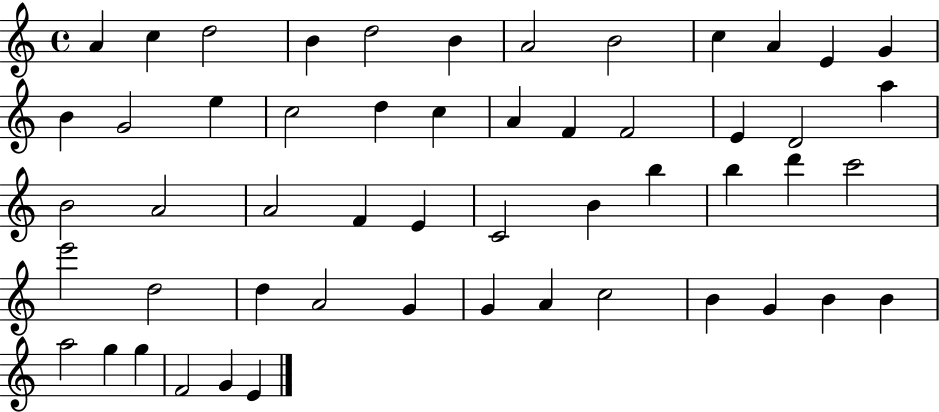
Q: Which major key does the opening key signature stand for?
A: C major